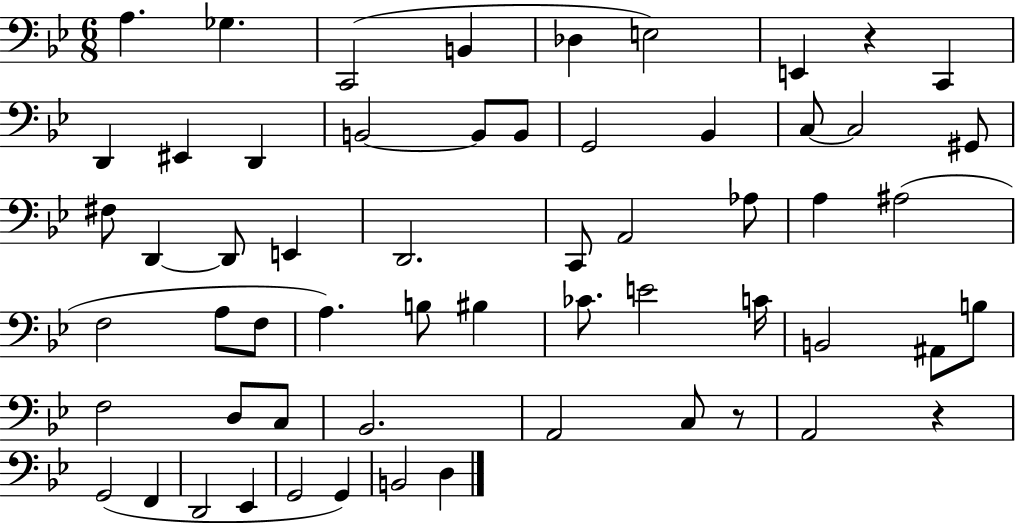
X:1
T:
M:6/8
L:1/8
K:Bb clef=bass
A,3 _G,3 | (C,,4 =B,,2 | _D,2 =E,4) | =E,,2 z2 C,,2 |
D,,2 ^E,,2 D,,2 | =B,,4- =B,, =B,, | G,,4 B,,2 | C,- C,4 ^G,, |
^F, D,,2- D,, =E,,2 | D,,6 | C,, A,,4 _A, | A,2 (^A,4 |
F,4 A, F, | A,3) =B, ^B,2 | _C3/2 =E4 =C/2 | =B,,4 ^A,, =B, |
F,4 D, C, | B,,6 | A,,4 C, z | A,,4 z2 |
(G,,4 F,,2 | D,,4 E,,2 | G,,4 G,,2) | =B,,4 D,2 |]